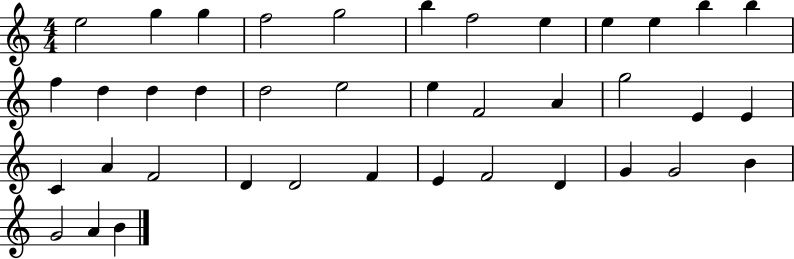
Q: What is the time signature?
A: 4/4